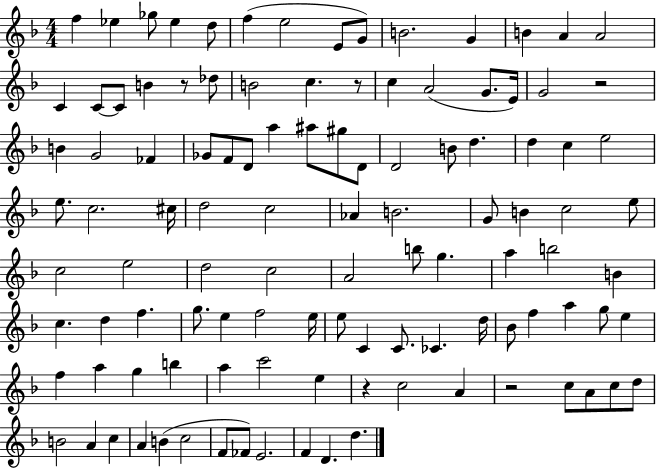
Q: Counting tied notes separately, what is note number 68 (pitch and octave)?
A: E5